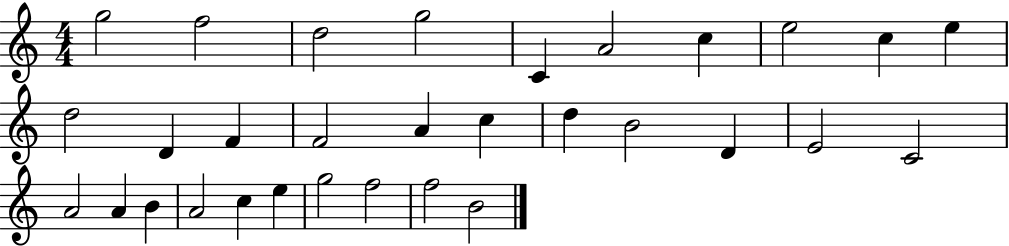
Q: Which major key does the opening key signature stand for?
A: C major